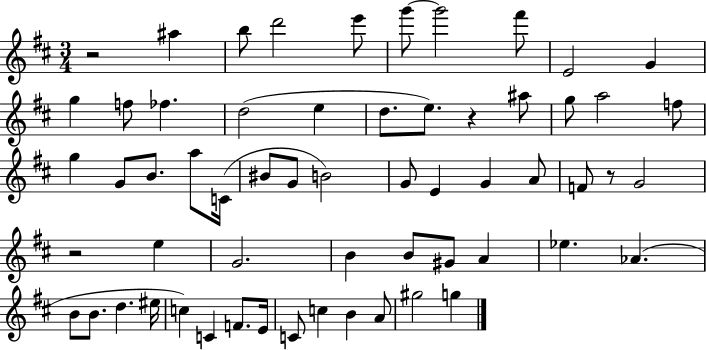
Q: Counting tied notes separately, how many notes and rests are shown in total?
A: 60